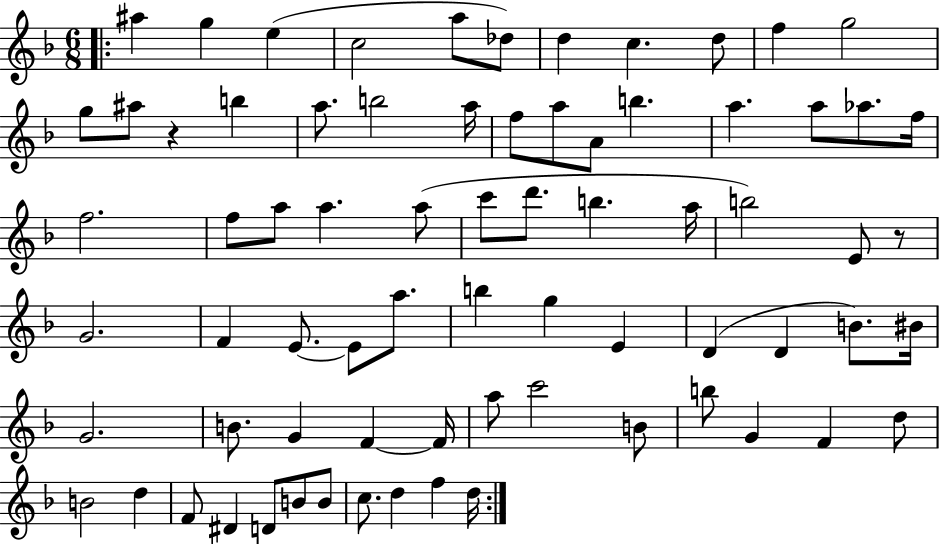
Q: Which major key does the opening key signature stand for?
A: F major